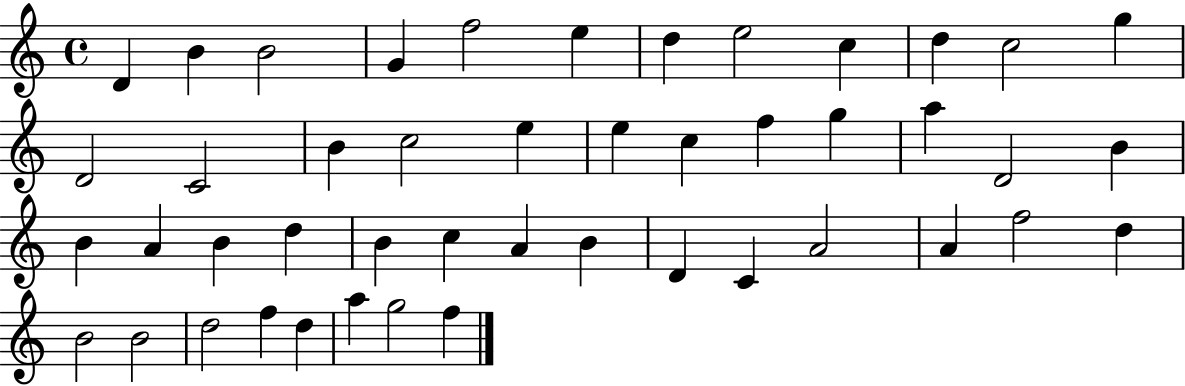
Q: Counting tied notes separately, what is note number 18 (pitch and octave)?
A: E5